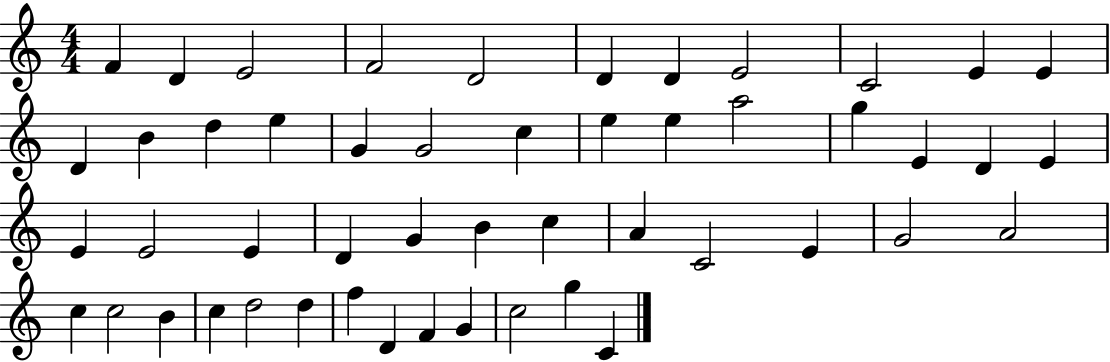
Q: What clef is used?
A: treble